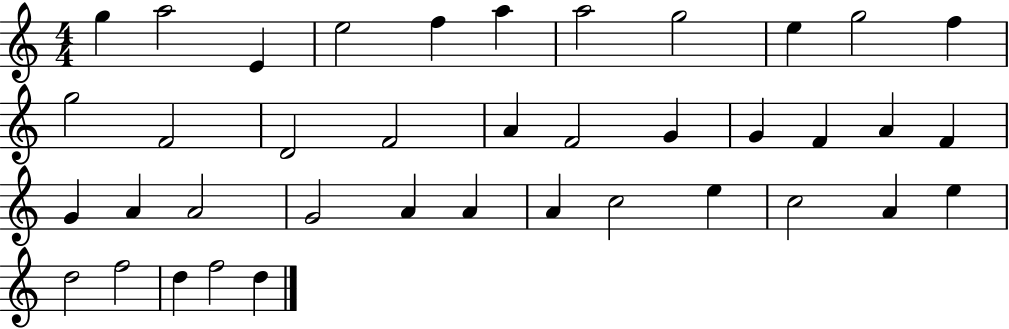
{
  \clef treble
  \numericTimeSignature
  \time 4/4
  \key c \major
  g''4 a''2 e'4 | e''2 f''4 a''4 | a''2 g''2 | e''4 g''2 f''4 | \break g''2 f'2 | d'2 f'2 | a'4 f'2 g'4 | g'4 f'4 a'4 f'4 | \break g'4 a'4 a'2 | g'2 a'4 a'4 | a'4 c''2 e''4 | c''2 a'4 e''4 | \break d''2 f''2 | d''4 f''2 d''4 | \bar "|."
}